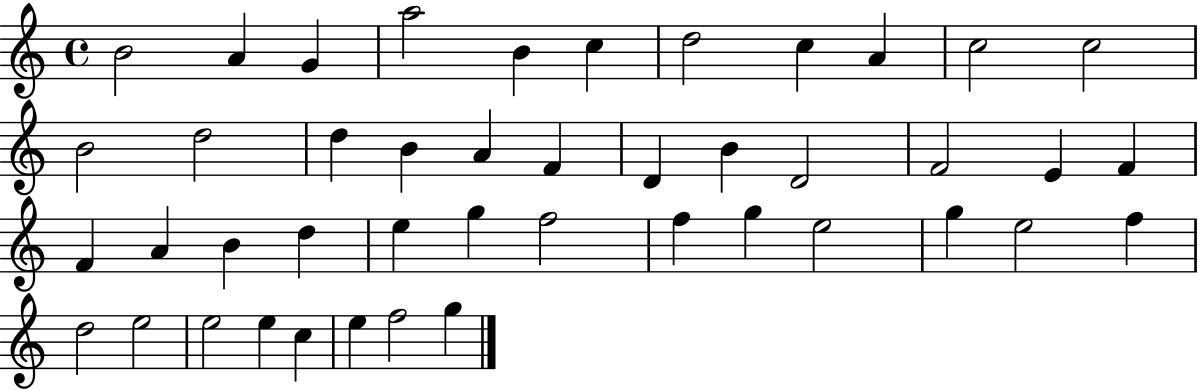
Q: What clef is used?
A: treble